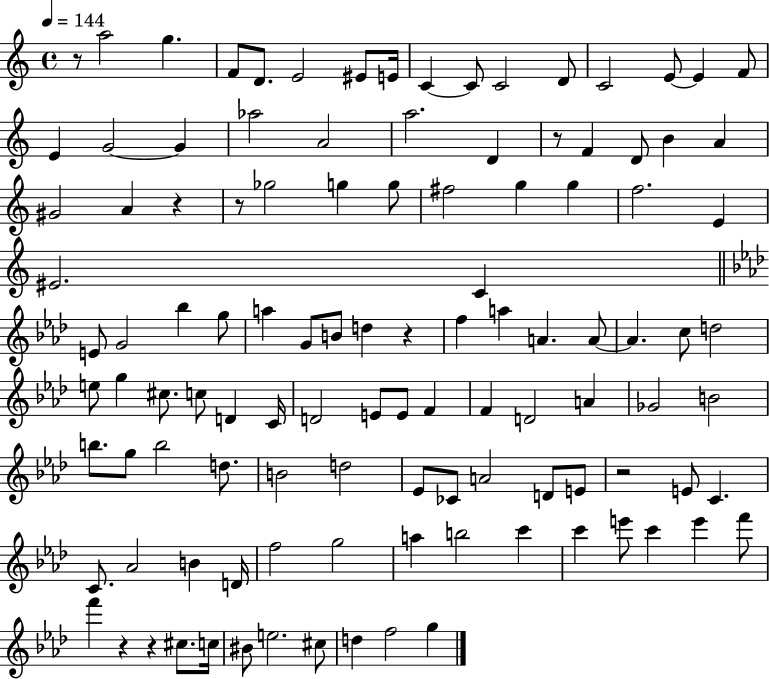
R/e A5/h G5/q. F4/e D4/e. E4/h E#4/e E4/s C4/q C4/e C4/h D4/e C4/h E4/e E4/q F4/e E4/q G4/h G4/q Ab5/h A4/h A5/h. D4/q R/e F4/q D4/e B4/q A4/q G#4/h A4/q R/q R/e Gb5/h G5/q G5/e F#5/h G5/q G5/q F5/h. E4/q E#4/h. C4/q E4/e G4/h Bb5/q G5/e A5/q G4/e B4/e D5/q R/q F5/q A5/q A4/q. A4/e A4/q. C5/e D5/h E5/e G5/q C#5/e. C5/e D4/q C4/s D4/h E4/e E4/e F4/q F4/q D4/h A4/q Gb4/h B4/h B5/e. G5/e B5/h D5/e. B4/h D5/h Eb4/e Cb4/e A4/h D4/e E4/e R/h E4/e C4/q. C4/e. Ab4/h B4/q D4/s F5/h G5/h A5/q B5/h C6/q C6/q E6/e C6/q E6/q F6/e F6/q R/q R/q C#5/e. C5/s B#4/e E5/h. C#5/e D5/q F5/h G5/q